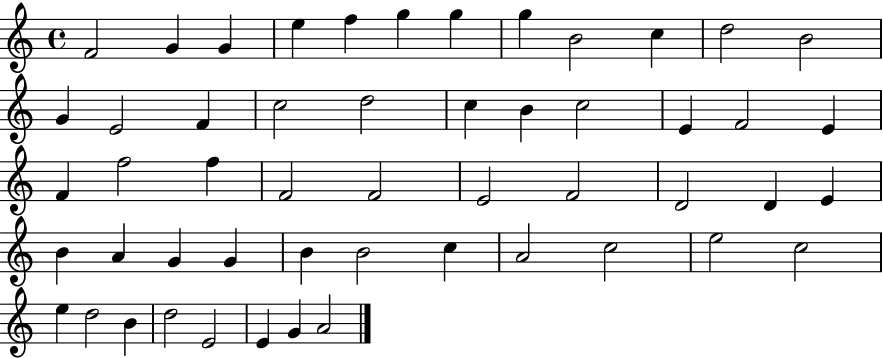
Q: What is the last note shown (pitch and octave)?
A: A4